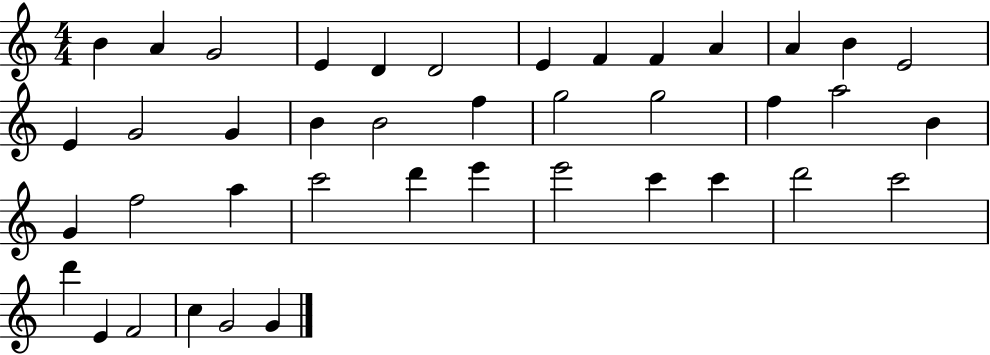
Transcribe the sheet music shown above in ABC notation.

X:1
T:
M:4/4
L:1/8
K:C
B2 A2 G4 | E2 D2 D4 | E2 F2 F2 A2 | A2 B2 E4 |
E2 G4 G2 | B2 B4 f2 | g4 g4 | f2 a4 B2 |
G2 f4 a2 | c'4 d'2 e'2 | e'4 c'2 c'2 | d'4 c'4 |
d'2 E2 F4 | c2 G4 G2 |]